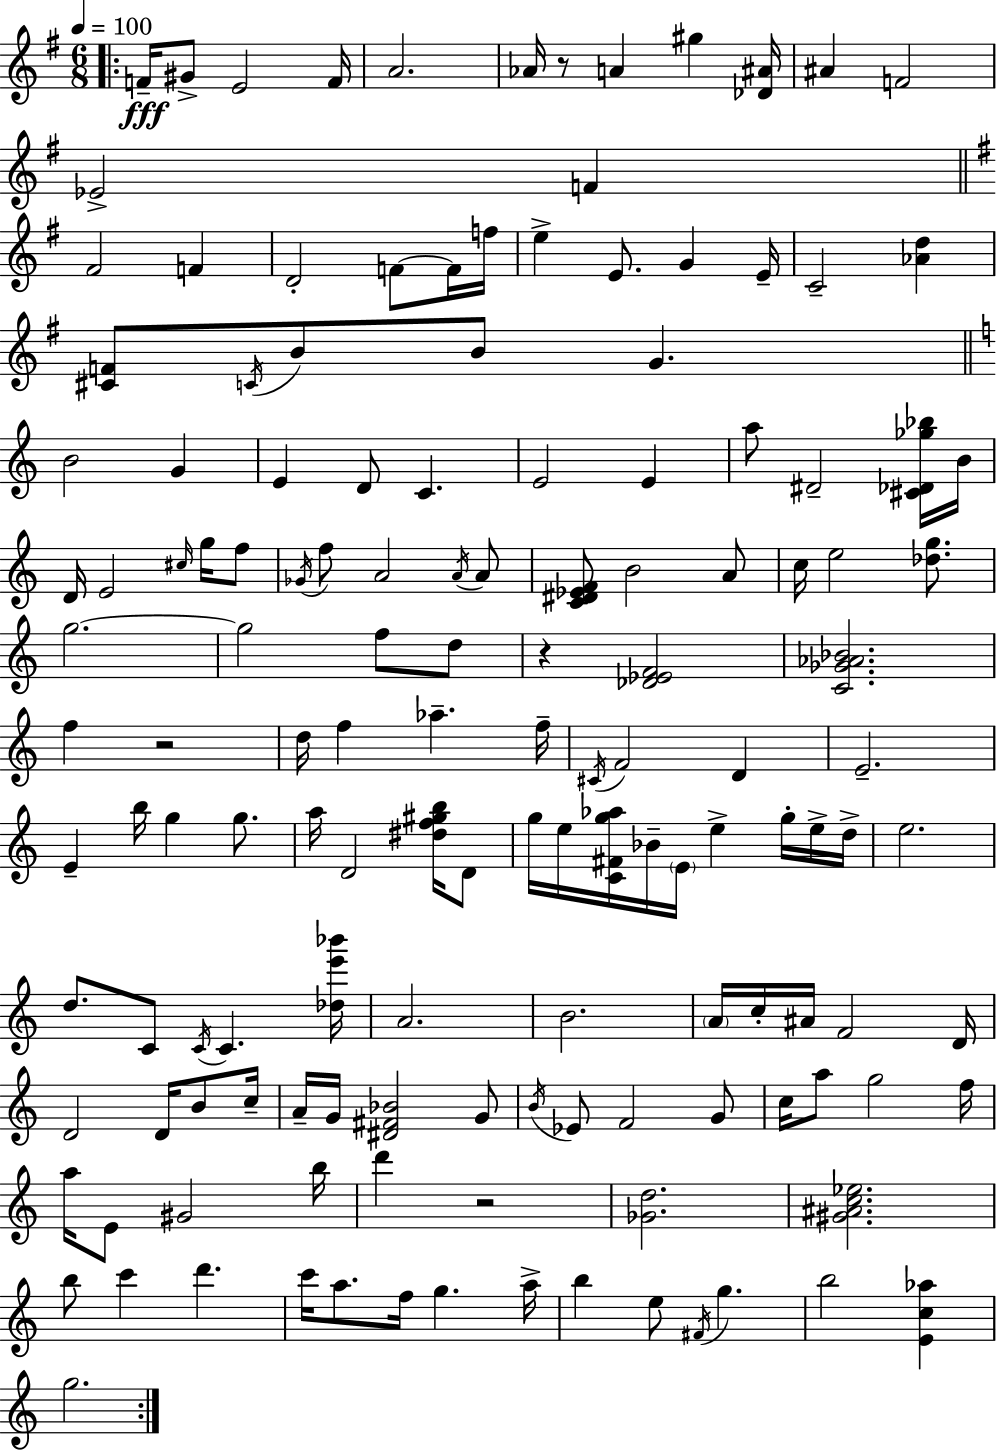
X:1
T:
M:6/8
L:1/8
Q:1/4=100
K:G
|: !fff!!tenuto!=F/2 !accent!^G E4 =F/2 | A6 | _A/2 z =A2 ^g2 [_D^A]/2 | ^A2 =F4 |
!accent!_E4 =F2 ||
K:Em
F4 =F2 | .D4 =F- =F/2 =f/2 | !accent!e2 E3/2 G2 !tenuto!E/2 | !tenuto!C4 [_Ad]2 |
[^C=F] {/=C/2} B B G3 ||
K:C
B4 G2 | E2 D C3 | E4 E2 | a !tenuto!^D4 [^C_D_g_b]/2 =B/2 |
D/2 E4 {^c/2} g/2 f | {/_G/2} f A4 {/A/2} A | [C^D_EF] B4 A | c/2 e4 [_dg]3/2 |
g6- | g4 f d | z2 [_D_EF]4 | [C_G_A_B]6 |
f2 z4 | d/2 f2 !tenuto!_a3 !tenuto!f/2 | {/^C/2} F4 D2 | !tenuto!E6 |
!tenuto!E2 b/2 g2 g3/2 | a/2 D4 [^df^gb]/2 =D | g/2 e/2 [C^Fg_a]/2 !tenuto!_B/2 E/2 !accent!e2 .g/2 !accent!e/2 !accent!d/2 | e6 |
d3/2 C {/C/2} C3 [_de'_b']/2 | A6 | B6 | A/2 .c/2 ^A/2 F4 D/2 |
D4 D/2 B !tenuto!c/2 | !tenuto!A/2 G/2 [^D^F_B]4 G | {/B/2} _E F4 G | c/2 a g4 f/2 |
a/2 E ^G4 b/2 | d'2 z4 | [_Gd]6 | [^G^Ac_e]6 |
b c'2 d'3 | c'/2 a3/2 f/2 g3 !accent!a/2 | b2 e {/^F/2} g3 | b4 [Ec_a]2 |
g6 :|